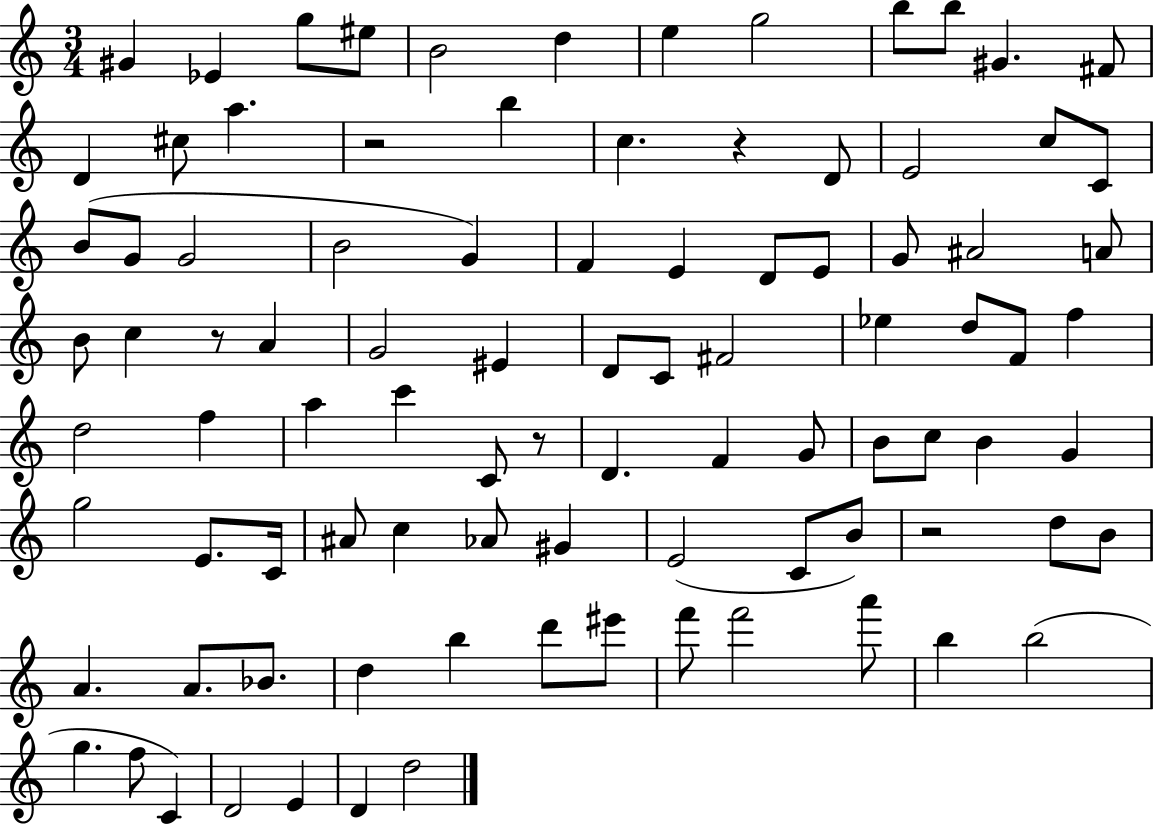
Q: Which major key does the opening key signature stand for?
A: C major